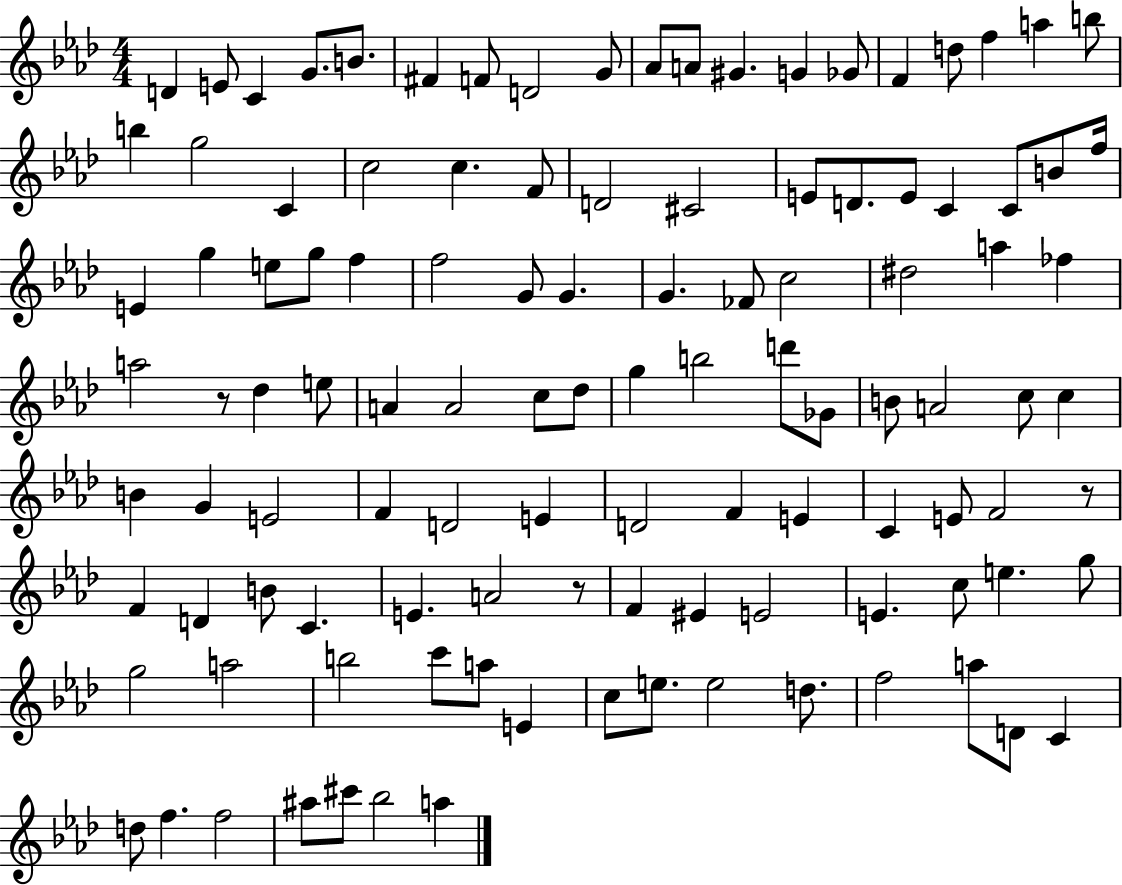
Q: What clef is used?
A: treble